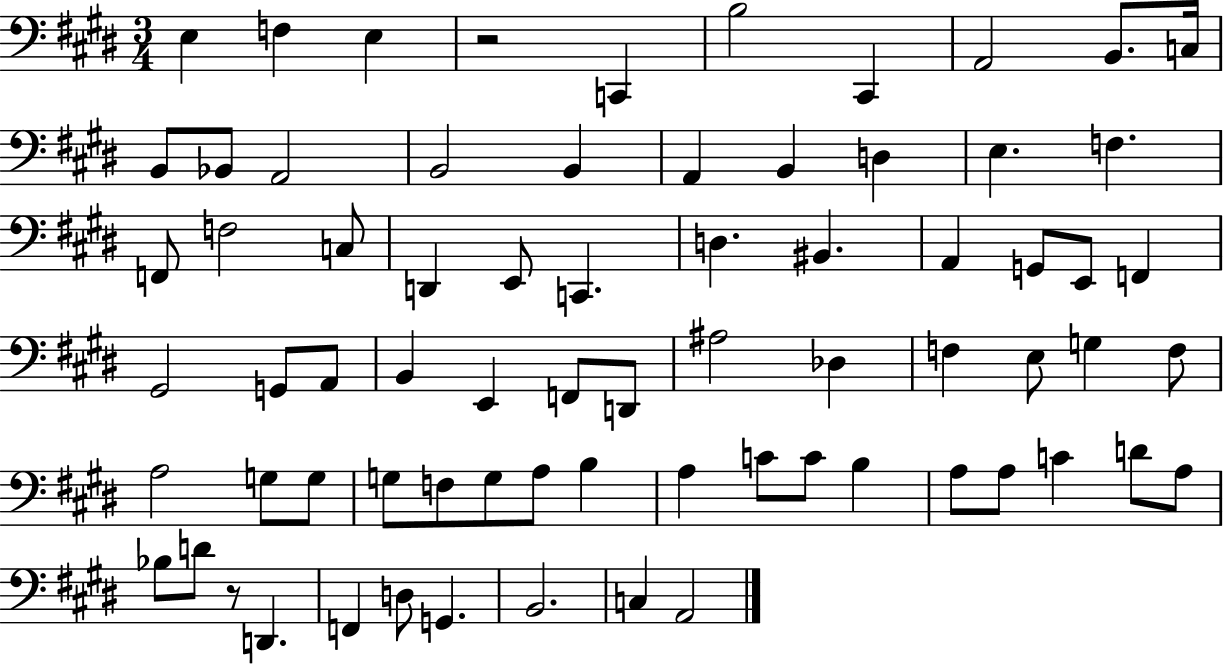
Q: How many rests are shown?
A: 2